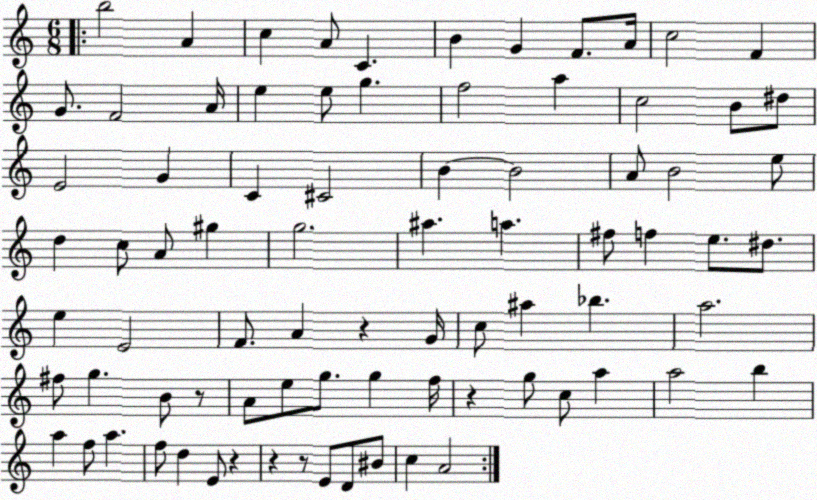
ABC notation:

X:1
T:
M:6/8
L:1/8
K:C
|: b4 A2 | c2 A C3 | B2 G2 F3/2 A/2 | c4 F2 |
G3/2 F4 A/2 | e2 e g3 | f4 a2 | c4 B ^d |
E4 G2 | C2 ^C4 | B2- B4 | A B4 e |
d2 c A ^g2 | g6 | ^a3 =a3 | ^f =f2 e3/2 ^d3/2 |
e2 E4 | F3/2 A2 z2 G/2 | c ^a2 _b3 | a6 |
^f g3 B z | A e g3/2 g2 f/2 | z2 g c a2 | a4 b2 |
a2 f a3 | f d2 E z2 | z2 z E D ^B | c2 A4 :|